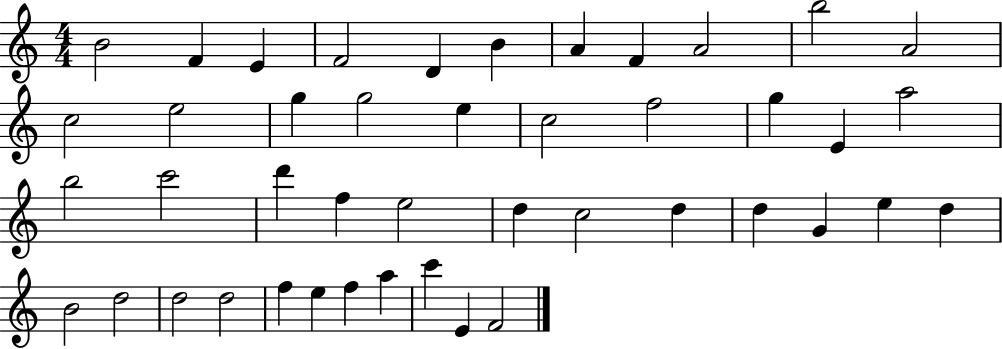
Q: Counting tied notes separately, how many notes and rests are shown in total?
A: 44